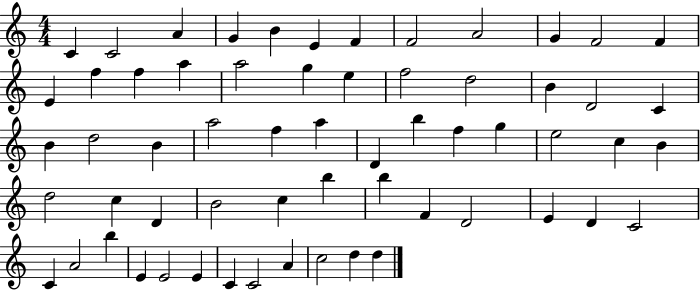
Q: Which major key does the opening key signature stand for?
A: C major